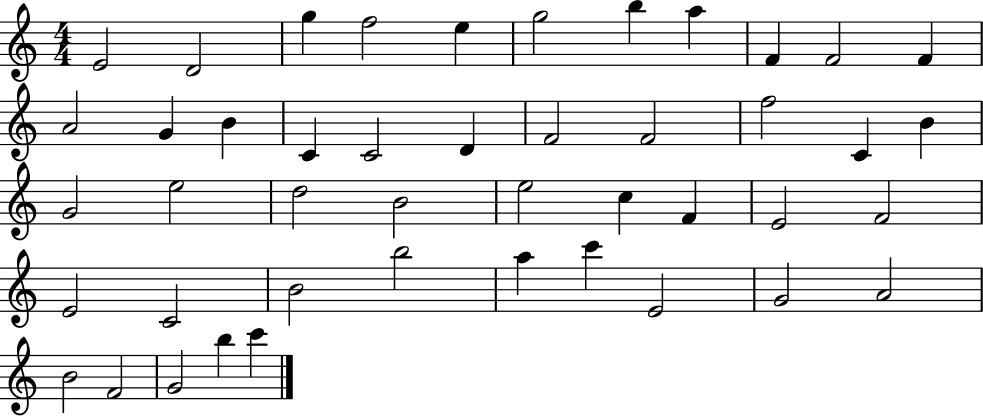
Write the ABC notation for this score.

X:1
T:
M:4/4
L:1/8
K:C
E4 D4 | g2 f4 e2 | g4 b2 a2 | F2 F4 F2 |
A4 G2 B2 | C2 C4 D2 | F4 F4 | f4 C2 B2 |
G4 e4 | d4 B4 | e4 c2 F2 | E4 F4 |
E4 C4 | B4 b4 | a2 c'2 E4 | G4 A4 |
B4 F4 | G4 b2 c'2 |]